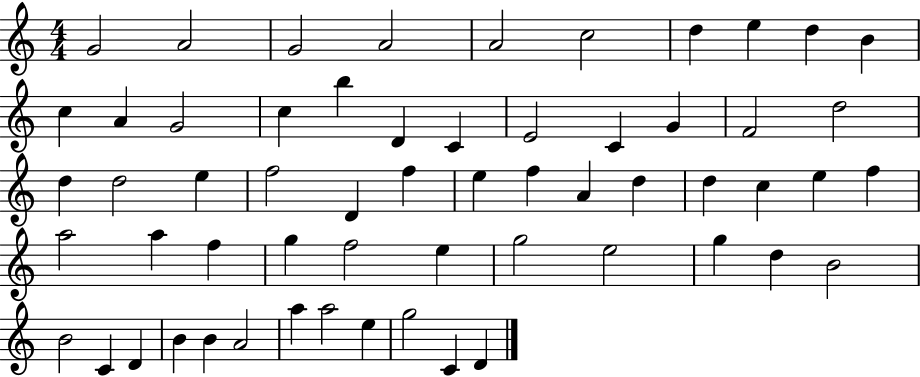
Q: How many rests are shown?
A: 0